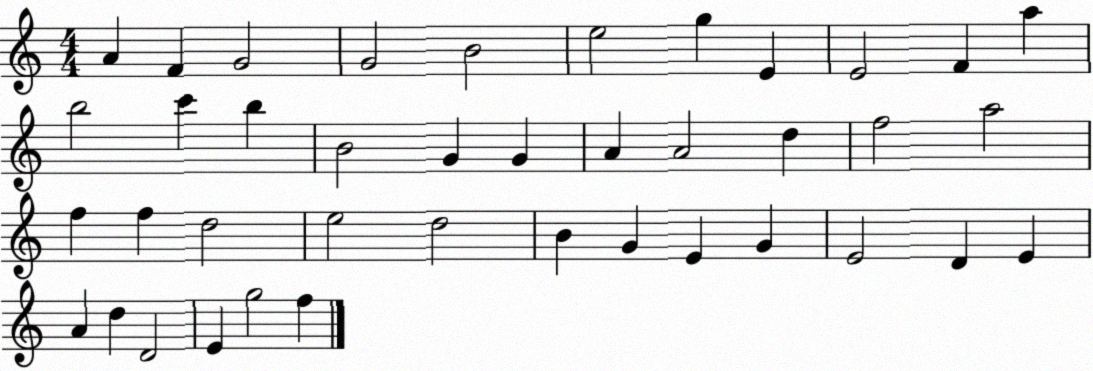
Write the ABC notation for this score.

X:1
T:
M:4/4
L:1/8
K:C
A2 F2 G4 | G4 B4 | e4 g2 E2 | E4 F2 a2 |
b4 c'2 b2 | B4 G2 G2 | A2 A4 d2 | f4 a4 |
f2 f2 d4 | e4 d4 | B2 G2 E2 G2 | E4 D2 E2 |
A2 d2 D4 | E2 g4 f2 |]